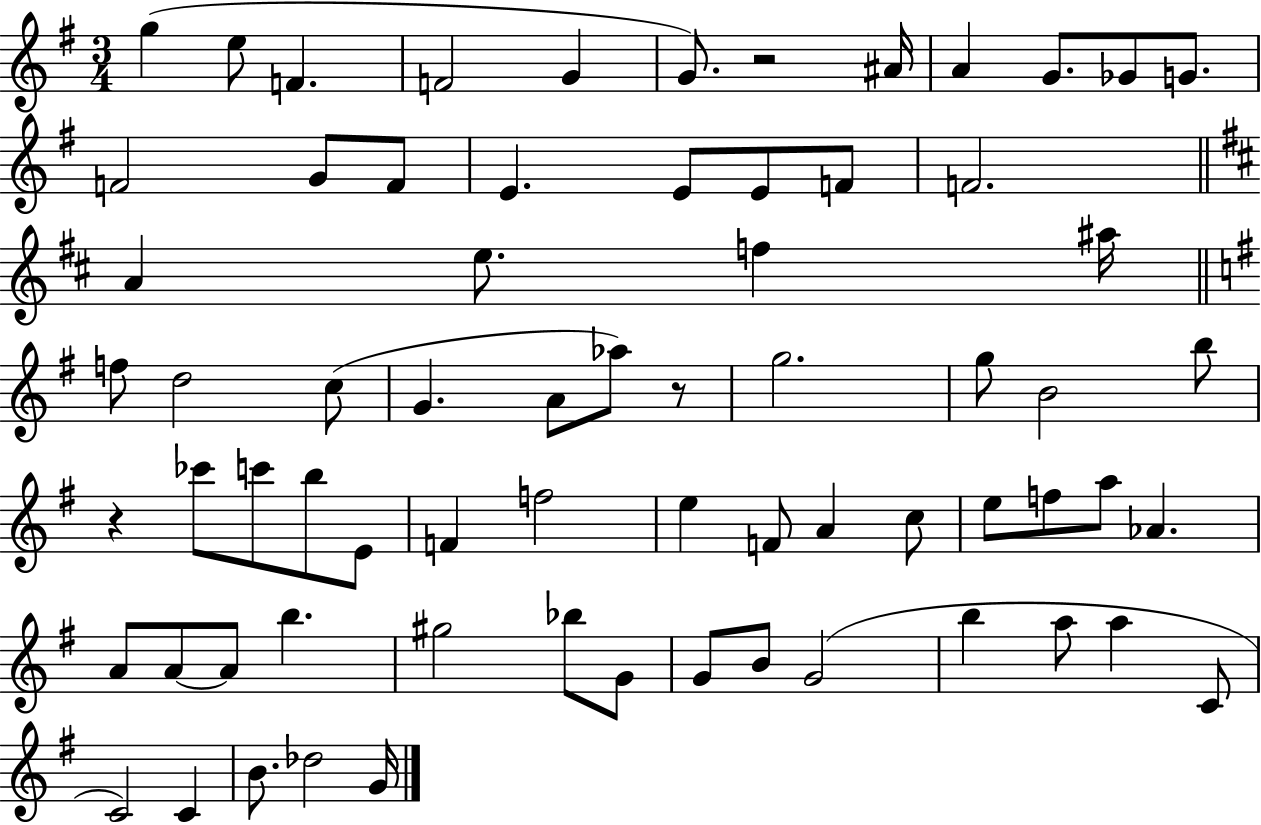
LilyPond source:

{
  \clef treble
  \numericTimeSignature
  \time 3/4
  \key g \major
  g''4( e''8 f'4. | f'2 g'4 | g'8.) r2 ais'16 | a'4 g'8. ges'8 g'8. | \break f'2 g'8 f'8 | e'4. e'8 e'8 f'8 | f'2. | \bar "||" \break \key d \major a'4 e''8. f''4 ais''16 | \bar "||" \break \key g \major f''8 d''2 c''8( | g'4. a'8 aes''8) r8 | g''2. | g''8 b'2 b''8 | \break r4 ces'''8 c'''8 b''8 e'8 | f'4 f''2 | e''4 f'8 a'4 c''8 | e''8 f''8 a''8 aes'4. | \break a'8 a'8~ a'8 b''4. | gis''2 bes''8 g'8 | g'8 b'8 g'2( | b''4 a''8 a''4 c'8 | \break c'2) c'4 | b'8. des''2 g'16 | \bar "|."
}